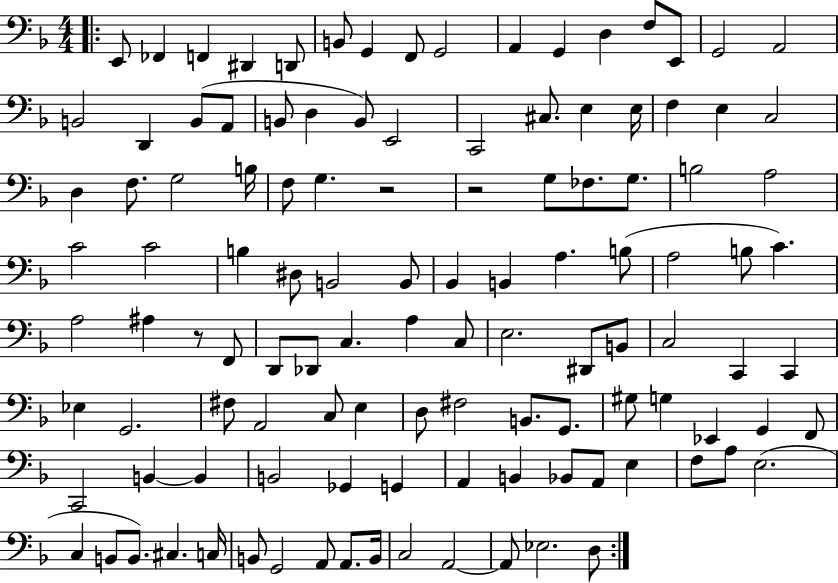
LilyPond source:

{
  \clef bass
  \numericTimeSignature
  \time 4/4
  \key f \major
  \repeat volta 2 { \bar ".|:" e,8 fes,4 f,4 dis,4 d,8 | b,8 g,4 f,8 g,2 | a,4 g,4 d4 f8 e,8 | g,2 a,2 | \break b,2 d,4 b,8( a,8 | b,8 d4 b,8) e,2 | c,2 cis8. e4 e16 | f4 e4 c2 | \break d4 f8. g2 b16 | f8 g4. r2 | r2 g8 fes8. g8. | b2 a2 | \break c'2 c'2 | b4 dis8 b,2 b,8 | bes,4 b,4 a4. b8( | a2 b8 c'4.) | \break a2 ais4 r8 f,8 | d,8 des,8 c4. a4 c8 | e2. dis,8 b,8 | c2 c,4 c,4 | \break ees4 g,2. | fis8 a,2 c8 e4 | d8 fis2 b,8. g,8. | gis8 g4 ees,4 g,4 f,8 | \break c,2 b,4~ b,4 | b,2 ges,4 g,4 | a,4 b,4 bes,8 a,8 e4 | f8 a8 e2.( | \break c4 b,8 b,8.) cis4. c16 | b,8 g,2 a,8 a,8. b,16 | c2 a,2~ | a,8 ees2. d8 | \break }
}